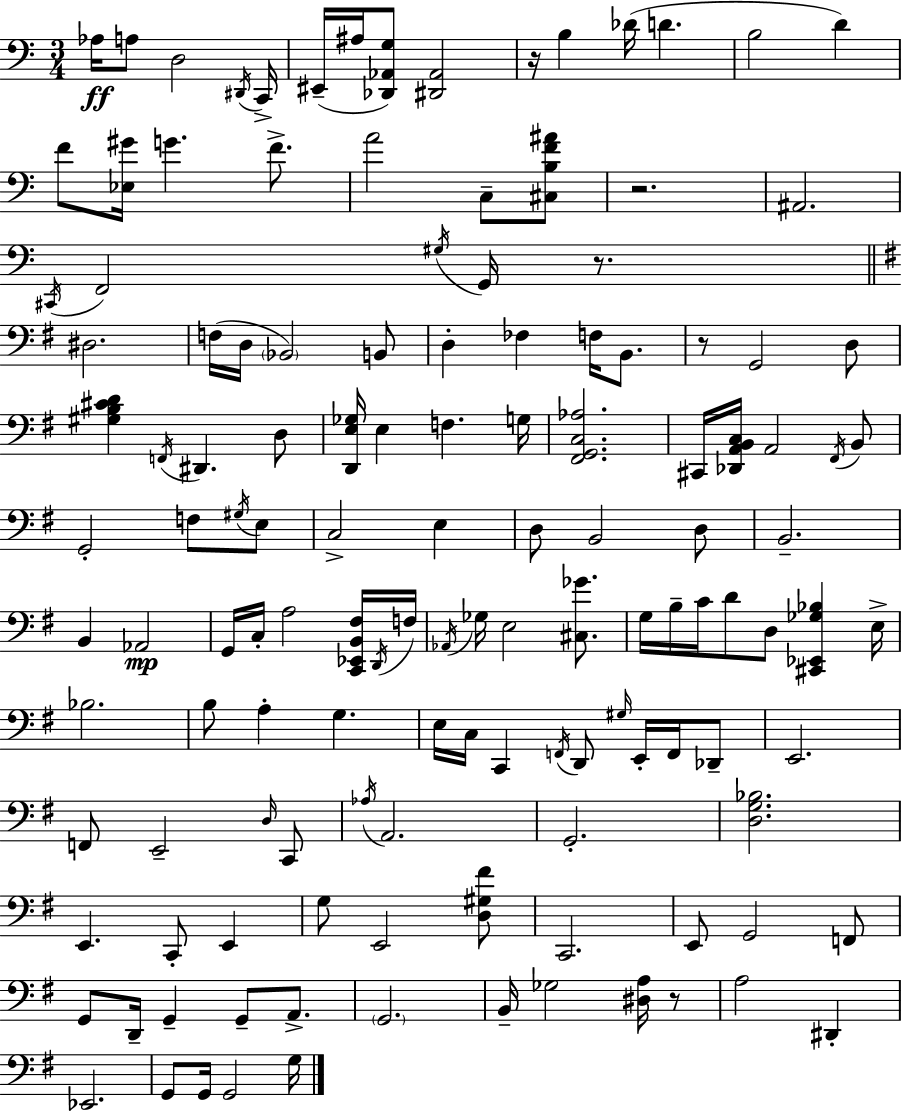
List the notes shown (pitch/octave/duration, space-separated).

Ab3/s A3/e D3/h {D#2/s} C2/s E#2/s A#3/s [Db2,Ab2,G3]/e [D#2,Ab2]/h R/s B3/q Db4/s D4/q. B3/h D4/q F4/e [Eb3,G#4]/s G4/q. F4/e. A4/h C3/e [C#3,B3,F4,A#4]/e R/h. A#2/h. {C#2/s} F2/h {G#3/s} G2/s R/e. D#3/h. F3/s D3/s Bb2/h B2/e D3/q Fb3/q F3/s B2/e. R/e G2/h D3/e [G#3,B3,C#4,D4]/q {F2/s} D#2/q. D3/e [D2,E3,Gb3]/s E3/q F3/q. G3/s [F#2,G2,C3,Ab3]/h. C#2/s [Db2,A2,B2,C3]/s A2/h {F#2/s} B2/e G2/h F3/e {G#3/s} E3/e C3/h E3/q D3/e B2/h D3/e B2/h. B2/q Ab2/h G2/s C3/s A3/h [C2,Eb2,B2,F#3]/s {D2/s} F3/s {Ab2/s} Gb3/s E3/h [C#3,Gb4]/e. G3/s B3/s C4/s D4/e D3/e [C#2,Eb2,Gb3,Bb3]/q E3/s Bb3/h. B3/e A3/q G3/q. E3/s C3/s C2/q {F2/s} D2/e {G#3/s} E2/s F2/s Db2/e E2/h. F2/e E2/h {D3/s} C2/e {Ab3/s} A2/h. G2/h. [D3,G3,Bb3]/h. E2/q. C2/e E2/q G3/e E2/h [D3,G#3,F#4]/e C2/h. E2/e G2/h F2/e G2/e D2/s G2/q G2/e A2/e. G2/h. B2/s Gb3/h [D#3,A3]/s R/e A3/h D#2/q Eb2/h. G2/e G2/s G2/h G3/s